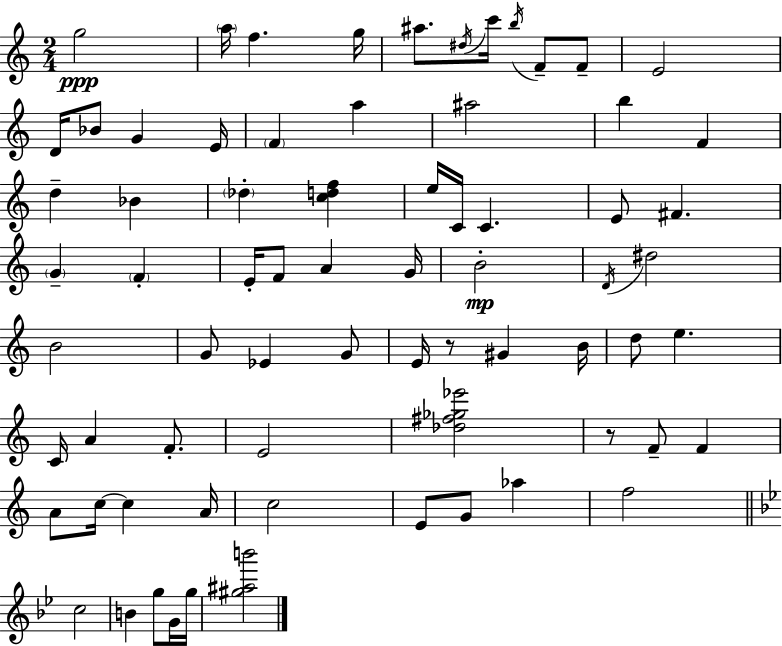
{
  \clef treble
  \numericTimeSignature
  \time 2/4
  \key a \minor
  g''2\ppp | \parenthesize a''16 f''4. g''16 | ais''8. \acciaccatura { dis''16 } c'''16 \acciaccatura { b''16 } f'8-- f'8-- | e'2 | \break d'16 bes'8 g'4 e'16 | \parenthesize f'4 a''4 | ais''2 | b''4 f'4 | \break d''4-- bes'4 | \parenthesize des''4-. <c'' d'' f''>4 | e''16 c'16 c'4. | e'8 fis'4. | \break \parenthesize g'4-- \parenthesize f'4-. | e'16-. f'8 a'4 g'16 | b'2-.\mp | \acciaccatura { d'16 } dis''2 | \break b'2 | g'8 ees'4 g'8 | e'16 r8 gis'4 b'16 | d''8 e''4. | \break c'16 a'4 f'8.-. | e'2 | <des'' fis'' ges'' ees'''>2 | r8 f'8-- f'4 | \break a'8 c''16~ c''4 a'16 | c''2 | e'8 g'8 aes''4 | f''2 | \break \bar "||" \break \key g \minor c''2 | b'4 g''8 g'16 g''16 | <gis'' ais'' b'''>2 | \bar "|."
}